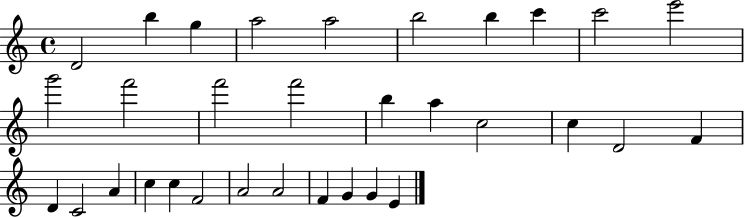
X:1
T:
M:C
L:1/8
K:C
D4 b2 g2 | a4 a4 | b4 b2 c'2 | c'4 e'4 |
g'4 f'4 | f'4 f'4 | b2 a2 c4 | c2 D4 F2 |
D2 C4 A2 | c2 c2 F4 | A4 A4 | F2 G2 G2 E2 |]